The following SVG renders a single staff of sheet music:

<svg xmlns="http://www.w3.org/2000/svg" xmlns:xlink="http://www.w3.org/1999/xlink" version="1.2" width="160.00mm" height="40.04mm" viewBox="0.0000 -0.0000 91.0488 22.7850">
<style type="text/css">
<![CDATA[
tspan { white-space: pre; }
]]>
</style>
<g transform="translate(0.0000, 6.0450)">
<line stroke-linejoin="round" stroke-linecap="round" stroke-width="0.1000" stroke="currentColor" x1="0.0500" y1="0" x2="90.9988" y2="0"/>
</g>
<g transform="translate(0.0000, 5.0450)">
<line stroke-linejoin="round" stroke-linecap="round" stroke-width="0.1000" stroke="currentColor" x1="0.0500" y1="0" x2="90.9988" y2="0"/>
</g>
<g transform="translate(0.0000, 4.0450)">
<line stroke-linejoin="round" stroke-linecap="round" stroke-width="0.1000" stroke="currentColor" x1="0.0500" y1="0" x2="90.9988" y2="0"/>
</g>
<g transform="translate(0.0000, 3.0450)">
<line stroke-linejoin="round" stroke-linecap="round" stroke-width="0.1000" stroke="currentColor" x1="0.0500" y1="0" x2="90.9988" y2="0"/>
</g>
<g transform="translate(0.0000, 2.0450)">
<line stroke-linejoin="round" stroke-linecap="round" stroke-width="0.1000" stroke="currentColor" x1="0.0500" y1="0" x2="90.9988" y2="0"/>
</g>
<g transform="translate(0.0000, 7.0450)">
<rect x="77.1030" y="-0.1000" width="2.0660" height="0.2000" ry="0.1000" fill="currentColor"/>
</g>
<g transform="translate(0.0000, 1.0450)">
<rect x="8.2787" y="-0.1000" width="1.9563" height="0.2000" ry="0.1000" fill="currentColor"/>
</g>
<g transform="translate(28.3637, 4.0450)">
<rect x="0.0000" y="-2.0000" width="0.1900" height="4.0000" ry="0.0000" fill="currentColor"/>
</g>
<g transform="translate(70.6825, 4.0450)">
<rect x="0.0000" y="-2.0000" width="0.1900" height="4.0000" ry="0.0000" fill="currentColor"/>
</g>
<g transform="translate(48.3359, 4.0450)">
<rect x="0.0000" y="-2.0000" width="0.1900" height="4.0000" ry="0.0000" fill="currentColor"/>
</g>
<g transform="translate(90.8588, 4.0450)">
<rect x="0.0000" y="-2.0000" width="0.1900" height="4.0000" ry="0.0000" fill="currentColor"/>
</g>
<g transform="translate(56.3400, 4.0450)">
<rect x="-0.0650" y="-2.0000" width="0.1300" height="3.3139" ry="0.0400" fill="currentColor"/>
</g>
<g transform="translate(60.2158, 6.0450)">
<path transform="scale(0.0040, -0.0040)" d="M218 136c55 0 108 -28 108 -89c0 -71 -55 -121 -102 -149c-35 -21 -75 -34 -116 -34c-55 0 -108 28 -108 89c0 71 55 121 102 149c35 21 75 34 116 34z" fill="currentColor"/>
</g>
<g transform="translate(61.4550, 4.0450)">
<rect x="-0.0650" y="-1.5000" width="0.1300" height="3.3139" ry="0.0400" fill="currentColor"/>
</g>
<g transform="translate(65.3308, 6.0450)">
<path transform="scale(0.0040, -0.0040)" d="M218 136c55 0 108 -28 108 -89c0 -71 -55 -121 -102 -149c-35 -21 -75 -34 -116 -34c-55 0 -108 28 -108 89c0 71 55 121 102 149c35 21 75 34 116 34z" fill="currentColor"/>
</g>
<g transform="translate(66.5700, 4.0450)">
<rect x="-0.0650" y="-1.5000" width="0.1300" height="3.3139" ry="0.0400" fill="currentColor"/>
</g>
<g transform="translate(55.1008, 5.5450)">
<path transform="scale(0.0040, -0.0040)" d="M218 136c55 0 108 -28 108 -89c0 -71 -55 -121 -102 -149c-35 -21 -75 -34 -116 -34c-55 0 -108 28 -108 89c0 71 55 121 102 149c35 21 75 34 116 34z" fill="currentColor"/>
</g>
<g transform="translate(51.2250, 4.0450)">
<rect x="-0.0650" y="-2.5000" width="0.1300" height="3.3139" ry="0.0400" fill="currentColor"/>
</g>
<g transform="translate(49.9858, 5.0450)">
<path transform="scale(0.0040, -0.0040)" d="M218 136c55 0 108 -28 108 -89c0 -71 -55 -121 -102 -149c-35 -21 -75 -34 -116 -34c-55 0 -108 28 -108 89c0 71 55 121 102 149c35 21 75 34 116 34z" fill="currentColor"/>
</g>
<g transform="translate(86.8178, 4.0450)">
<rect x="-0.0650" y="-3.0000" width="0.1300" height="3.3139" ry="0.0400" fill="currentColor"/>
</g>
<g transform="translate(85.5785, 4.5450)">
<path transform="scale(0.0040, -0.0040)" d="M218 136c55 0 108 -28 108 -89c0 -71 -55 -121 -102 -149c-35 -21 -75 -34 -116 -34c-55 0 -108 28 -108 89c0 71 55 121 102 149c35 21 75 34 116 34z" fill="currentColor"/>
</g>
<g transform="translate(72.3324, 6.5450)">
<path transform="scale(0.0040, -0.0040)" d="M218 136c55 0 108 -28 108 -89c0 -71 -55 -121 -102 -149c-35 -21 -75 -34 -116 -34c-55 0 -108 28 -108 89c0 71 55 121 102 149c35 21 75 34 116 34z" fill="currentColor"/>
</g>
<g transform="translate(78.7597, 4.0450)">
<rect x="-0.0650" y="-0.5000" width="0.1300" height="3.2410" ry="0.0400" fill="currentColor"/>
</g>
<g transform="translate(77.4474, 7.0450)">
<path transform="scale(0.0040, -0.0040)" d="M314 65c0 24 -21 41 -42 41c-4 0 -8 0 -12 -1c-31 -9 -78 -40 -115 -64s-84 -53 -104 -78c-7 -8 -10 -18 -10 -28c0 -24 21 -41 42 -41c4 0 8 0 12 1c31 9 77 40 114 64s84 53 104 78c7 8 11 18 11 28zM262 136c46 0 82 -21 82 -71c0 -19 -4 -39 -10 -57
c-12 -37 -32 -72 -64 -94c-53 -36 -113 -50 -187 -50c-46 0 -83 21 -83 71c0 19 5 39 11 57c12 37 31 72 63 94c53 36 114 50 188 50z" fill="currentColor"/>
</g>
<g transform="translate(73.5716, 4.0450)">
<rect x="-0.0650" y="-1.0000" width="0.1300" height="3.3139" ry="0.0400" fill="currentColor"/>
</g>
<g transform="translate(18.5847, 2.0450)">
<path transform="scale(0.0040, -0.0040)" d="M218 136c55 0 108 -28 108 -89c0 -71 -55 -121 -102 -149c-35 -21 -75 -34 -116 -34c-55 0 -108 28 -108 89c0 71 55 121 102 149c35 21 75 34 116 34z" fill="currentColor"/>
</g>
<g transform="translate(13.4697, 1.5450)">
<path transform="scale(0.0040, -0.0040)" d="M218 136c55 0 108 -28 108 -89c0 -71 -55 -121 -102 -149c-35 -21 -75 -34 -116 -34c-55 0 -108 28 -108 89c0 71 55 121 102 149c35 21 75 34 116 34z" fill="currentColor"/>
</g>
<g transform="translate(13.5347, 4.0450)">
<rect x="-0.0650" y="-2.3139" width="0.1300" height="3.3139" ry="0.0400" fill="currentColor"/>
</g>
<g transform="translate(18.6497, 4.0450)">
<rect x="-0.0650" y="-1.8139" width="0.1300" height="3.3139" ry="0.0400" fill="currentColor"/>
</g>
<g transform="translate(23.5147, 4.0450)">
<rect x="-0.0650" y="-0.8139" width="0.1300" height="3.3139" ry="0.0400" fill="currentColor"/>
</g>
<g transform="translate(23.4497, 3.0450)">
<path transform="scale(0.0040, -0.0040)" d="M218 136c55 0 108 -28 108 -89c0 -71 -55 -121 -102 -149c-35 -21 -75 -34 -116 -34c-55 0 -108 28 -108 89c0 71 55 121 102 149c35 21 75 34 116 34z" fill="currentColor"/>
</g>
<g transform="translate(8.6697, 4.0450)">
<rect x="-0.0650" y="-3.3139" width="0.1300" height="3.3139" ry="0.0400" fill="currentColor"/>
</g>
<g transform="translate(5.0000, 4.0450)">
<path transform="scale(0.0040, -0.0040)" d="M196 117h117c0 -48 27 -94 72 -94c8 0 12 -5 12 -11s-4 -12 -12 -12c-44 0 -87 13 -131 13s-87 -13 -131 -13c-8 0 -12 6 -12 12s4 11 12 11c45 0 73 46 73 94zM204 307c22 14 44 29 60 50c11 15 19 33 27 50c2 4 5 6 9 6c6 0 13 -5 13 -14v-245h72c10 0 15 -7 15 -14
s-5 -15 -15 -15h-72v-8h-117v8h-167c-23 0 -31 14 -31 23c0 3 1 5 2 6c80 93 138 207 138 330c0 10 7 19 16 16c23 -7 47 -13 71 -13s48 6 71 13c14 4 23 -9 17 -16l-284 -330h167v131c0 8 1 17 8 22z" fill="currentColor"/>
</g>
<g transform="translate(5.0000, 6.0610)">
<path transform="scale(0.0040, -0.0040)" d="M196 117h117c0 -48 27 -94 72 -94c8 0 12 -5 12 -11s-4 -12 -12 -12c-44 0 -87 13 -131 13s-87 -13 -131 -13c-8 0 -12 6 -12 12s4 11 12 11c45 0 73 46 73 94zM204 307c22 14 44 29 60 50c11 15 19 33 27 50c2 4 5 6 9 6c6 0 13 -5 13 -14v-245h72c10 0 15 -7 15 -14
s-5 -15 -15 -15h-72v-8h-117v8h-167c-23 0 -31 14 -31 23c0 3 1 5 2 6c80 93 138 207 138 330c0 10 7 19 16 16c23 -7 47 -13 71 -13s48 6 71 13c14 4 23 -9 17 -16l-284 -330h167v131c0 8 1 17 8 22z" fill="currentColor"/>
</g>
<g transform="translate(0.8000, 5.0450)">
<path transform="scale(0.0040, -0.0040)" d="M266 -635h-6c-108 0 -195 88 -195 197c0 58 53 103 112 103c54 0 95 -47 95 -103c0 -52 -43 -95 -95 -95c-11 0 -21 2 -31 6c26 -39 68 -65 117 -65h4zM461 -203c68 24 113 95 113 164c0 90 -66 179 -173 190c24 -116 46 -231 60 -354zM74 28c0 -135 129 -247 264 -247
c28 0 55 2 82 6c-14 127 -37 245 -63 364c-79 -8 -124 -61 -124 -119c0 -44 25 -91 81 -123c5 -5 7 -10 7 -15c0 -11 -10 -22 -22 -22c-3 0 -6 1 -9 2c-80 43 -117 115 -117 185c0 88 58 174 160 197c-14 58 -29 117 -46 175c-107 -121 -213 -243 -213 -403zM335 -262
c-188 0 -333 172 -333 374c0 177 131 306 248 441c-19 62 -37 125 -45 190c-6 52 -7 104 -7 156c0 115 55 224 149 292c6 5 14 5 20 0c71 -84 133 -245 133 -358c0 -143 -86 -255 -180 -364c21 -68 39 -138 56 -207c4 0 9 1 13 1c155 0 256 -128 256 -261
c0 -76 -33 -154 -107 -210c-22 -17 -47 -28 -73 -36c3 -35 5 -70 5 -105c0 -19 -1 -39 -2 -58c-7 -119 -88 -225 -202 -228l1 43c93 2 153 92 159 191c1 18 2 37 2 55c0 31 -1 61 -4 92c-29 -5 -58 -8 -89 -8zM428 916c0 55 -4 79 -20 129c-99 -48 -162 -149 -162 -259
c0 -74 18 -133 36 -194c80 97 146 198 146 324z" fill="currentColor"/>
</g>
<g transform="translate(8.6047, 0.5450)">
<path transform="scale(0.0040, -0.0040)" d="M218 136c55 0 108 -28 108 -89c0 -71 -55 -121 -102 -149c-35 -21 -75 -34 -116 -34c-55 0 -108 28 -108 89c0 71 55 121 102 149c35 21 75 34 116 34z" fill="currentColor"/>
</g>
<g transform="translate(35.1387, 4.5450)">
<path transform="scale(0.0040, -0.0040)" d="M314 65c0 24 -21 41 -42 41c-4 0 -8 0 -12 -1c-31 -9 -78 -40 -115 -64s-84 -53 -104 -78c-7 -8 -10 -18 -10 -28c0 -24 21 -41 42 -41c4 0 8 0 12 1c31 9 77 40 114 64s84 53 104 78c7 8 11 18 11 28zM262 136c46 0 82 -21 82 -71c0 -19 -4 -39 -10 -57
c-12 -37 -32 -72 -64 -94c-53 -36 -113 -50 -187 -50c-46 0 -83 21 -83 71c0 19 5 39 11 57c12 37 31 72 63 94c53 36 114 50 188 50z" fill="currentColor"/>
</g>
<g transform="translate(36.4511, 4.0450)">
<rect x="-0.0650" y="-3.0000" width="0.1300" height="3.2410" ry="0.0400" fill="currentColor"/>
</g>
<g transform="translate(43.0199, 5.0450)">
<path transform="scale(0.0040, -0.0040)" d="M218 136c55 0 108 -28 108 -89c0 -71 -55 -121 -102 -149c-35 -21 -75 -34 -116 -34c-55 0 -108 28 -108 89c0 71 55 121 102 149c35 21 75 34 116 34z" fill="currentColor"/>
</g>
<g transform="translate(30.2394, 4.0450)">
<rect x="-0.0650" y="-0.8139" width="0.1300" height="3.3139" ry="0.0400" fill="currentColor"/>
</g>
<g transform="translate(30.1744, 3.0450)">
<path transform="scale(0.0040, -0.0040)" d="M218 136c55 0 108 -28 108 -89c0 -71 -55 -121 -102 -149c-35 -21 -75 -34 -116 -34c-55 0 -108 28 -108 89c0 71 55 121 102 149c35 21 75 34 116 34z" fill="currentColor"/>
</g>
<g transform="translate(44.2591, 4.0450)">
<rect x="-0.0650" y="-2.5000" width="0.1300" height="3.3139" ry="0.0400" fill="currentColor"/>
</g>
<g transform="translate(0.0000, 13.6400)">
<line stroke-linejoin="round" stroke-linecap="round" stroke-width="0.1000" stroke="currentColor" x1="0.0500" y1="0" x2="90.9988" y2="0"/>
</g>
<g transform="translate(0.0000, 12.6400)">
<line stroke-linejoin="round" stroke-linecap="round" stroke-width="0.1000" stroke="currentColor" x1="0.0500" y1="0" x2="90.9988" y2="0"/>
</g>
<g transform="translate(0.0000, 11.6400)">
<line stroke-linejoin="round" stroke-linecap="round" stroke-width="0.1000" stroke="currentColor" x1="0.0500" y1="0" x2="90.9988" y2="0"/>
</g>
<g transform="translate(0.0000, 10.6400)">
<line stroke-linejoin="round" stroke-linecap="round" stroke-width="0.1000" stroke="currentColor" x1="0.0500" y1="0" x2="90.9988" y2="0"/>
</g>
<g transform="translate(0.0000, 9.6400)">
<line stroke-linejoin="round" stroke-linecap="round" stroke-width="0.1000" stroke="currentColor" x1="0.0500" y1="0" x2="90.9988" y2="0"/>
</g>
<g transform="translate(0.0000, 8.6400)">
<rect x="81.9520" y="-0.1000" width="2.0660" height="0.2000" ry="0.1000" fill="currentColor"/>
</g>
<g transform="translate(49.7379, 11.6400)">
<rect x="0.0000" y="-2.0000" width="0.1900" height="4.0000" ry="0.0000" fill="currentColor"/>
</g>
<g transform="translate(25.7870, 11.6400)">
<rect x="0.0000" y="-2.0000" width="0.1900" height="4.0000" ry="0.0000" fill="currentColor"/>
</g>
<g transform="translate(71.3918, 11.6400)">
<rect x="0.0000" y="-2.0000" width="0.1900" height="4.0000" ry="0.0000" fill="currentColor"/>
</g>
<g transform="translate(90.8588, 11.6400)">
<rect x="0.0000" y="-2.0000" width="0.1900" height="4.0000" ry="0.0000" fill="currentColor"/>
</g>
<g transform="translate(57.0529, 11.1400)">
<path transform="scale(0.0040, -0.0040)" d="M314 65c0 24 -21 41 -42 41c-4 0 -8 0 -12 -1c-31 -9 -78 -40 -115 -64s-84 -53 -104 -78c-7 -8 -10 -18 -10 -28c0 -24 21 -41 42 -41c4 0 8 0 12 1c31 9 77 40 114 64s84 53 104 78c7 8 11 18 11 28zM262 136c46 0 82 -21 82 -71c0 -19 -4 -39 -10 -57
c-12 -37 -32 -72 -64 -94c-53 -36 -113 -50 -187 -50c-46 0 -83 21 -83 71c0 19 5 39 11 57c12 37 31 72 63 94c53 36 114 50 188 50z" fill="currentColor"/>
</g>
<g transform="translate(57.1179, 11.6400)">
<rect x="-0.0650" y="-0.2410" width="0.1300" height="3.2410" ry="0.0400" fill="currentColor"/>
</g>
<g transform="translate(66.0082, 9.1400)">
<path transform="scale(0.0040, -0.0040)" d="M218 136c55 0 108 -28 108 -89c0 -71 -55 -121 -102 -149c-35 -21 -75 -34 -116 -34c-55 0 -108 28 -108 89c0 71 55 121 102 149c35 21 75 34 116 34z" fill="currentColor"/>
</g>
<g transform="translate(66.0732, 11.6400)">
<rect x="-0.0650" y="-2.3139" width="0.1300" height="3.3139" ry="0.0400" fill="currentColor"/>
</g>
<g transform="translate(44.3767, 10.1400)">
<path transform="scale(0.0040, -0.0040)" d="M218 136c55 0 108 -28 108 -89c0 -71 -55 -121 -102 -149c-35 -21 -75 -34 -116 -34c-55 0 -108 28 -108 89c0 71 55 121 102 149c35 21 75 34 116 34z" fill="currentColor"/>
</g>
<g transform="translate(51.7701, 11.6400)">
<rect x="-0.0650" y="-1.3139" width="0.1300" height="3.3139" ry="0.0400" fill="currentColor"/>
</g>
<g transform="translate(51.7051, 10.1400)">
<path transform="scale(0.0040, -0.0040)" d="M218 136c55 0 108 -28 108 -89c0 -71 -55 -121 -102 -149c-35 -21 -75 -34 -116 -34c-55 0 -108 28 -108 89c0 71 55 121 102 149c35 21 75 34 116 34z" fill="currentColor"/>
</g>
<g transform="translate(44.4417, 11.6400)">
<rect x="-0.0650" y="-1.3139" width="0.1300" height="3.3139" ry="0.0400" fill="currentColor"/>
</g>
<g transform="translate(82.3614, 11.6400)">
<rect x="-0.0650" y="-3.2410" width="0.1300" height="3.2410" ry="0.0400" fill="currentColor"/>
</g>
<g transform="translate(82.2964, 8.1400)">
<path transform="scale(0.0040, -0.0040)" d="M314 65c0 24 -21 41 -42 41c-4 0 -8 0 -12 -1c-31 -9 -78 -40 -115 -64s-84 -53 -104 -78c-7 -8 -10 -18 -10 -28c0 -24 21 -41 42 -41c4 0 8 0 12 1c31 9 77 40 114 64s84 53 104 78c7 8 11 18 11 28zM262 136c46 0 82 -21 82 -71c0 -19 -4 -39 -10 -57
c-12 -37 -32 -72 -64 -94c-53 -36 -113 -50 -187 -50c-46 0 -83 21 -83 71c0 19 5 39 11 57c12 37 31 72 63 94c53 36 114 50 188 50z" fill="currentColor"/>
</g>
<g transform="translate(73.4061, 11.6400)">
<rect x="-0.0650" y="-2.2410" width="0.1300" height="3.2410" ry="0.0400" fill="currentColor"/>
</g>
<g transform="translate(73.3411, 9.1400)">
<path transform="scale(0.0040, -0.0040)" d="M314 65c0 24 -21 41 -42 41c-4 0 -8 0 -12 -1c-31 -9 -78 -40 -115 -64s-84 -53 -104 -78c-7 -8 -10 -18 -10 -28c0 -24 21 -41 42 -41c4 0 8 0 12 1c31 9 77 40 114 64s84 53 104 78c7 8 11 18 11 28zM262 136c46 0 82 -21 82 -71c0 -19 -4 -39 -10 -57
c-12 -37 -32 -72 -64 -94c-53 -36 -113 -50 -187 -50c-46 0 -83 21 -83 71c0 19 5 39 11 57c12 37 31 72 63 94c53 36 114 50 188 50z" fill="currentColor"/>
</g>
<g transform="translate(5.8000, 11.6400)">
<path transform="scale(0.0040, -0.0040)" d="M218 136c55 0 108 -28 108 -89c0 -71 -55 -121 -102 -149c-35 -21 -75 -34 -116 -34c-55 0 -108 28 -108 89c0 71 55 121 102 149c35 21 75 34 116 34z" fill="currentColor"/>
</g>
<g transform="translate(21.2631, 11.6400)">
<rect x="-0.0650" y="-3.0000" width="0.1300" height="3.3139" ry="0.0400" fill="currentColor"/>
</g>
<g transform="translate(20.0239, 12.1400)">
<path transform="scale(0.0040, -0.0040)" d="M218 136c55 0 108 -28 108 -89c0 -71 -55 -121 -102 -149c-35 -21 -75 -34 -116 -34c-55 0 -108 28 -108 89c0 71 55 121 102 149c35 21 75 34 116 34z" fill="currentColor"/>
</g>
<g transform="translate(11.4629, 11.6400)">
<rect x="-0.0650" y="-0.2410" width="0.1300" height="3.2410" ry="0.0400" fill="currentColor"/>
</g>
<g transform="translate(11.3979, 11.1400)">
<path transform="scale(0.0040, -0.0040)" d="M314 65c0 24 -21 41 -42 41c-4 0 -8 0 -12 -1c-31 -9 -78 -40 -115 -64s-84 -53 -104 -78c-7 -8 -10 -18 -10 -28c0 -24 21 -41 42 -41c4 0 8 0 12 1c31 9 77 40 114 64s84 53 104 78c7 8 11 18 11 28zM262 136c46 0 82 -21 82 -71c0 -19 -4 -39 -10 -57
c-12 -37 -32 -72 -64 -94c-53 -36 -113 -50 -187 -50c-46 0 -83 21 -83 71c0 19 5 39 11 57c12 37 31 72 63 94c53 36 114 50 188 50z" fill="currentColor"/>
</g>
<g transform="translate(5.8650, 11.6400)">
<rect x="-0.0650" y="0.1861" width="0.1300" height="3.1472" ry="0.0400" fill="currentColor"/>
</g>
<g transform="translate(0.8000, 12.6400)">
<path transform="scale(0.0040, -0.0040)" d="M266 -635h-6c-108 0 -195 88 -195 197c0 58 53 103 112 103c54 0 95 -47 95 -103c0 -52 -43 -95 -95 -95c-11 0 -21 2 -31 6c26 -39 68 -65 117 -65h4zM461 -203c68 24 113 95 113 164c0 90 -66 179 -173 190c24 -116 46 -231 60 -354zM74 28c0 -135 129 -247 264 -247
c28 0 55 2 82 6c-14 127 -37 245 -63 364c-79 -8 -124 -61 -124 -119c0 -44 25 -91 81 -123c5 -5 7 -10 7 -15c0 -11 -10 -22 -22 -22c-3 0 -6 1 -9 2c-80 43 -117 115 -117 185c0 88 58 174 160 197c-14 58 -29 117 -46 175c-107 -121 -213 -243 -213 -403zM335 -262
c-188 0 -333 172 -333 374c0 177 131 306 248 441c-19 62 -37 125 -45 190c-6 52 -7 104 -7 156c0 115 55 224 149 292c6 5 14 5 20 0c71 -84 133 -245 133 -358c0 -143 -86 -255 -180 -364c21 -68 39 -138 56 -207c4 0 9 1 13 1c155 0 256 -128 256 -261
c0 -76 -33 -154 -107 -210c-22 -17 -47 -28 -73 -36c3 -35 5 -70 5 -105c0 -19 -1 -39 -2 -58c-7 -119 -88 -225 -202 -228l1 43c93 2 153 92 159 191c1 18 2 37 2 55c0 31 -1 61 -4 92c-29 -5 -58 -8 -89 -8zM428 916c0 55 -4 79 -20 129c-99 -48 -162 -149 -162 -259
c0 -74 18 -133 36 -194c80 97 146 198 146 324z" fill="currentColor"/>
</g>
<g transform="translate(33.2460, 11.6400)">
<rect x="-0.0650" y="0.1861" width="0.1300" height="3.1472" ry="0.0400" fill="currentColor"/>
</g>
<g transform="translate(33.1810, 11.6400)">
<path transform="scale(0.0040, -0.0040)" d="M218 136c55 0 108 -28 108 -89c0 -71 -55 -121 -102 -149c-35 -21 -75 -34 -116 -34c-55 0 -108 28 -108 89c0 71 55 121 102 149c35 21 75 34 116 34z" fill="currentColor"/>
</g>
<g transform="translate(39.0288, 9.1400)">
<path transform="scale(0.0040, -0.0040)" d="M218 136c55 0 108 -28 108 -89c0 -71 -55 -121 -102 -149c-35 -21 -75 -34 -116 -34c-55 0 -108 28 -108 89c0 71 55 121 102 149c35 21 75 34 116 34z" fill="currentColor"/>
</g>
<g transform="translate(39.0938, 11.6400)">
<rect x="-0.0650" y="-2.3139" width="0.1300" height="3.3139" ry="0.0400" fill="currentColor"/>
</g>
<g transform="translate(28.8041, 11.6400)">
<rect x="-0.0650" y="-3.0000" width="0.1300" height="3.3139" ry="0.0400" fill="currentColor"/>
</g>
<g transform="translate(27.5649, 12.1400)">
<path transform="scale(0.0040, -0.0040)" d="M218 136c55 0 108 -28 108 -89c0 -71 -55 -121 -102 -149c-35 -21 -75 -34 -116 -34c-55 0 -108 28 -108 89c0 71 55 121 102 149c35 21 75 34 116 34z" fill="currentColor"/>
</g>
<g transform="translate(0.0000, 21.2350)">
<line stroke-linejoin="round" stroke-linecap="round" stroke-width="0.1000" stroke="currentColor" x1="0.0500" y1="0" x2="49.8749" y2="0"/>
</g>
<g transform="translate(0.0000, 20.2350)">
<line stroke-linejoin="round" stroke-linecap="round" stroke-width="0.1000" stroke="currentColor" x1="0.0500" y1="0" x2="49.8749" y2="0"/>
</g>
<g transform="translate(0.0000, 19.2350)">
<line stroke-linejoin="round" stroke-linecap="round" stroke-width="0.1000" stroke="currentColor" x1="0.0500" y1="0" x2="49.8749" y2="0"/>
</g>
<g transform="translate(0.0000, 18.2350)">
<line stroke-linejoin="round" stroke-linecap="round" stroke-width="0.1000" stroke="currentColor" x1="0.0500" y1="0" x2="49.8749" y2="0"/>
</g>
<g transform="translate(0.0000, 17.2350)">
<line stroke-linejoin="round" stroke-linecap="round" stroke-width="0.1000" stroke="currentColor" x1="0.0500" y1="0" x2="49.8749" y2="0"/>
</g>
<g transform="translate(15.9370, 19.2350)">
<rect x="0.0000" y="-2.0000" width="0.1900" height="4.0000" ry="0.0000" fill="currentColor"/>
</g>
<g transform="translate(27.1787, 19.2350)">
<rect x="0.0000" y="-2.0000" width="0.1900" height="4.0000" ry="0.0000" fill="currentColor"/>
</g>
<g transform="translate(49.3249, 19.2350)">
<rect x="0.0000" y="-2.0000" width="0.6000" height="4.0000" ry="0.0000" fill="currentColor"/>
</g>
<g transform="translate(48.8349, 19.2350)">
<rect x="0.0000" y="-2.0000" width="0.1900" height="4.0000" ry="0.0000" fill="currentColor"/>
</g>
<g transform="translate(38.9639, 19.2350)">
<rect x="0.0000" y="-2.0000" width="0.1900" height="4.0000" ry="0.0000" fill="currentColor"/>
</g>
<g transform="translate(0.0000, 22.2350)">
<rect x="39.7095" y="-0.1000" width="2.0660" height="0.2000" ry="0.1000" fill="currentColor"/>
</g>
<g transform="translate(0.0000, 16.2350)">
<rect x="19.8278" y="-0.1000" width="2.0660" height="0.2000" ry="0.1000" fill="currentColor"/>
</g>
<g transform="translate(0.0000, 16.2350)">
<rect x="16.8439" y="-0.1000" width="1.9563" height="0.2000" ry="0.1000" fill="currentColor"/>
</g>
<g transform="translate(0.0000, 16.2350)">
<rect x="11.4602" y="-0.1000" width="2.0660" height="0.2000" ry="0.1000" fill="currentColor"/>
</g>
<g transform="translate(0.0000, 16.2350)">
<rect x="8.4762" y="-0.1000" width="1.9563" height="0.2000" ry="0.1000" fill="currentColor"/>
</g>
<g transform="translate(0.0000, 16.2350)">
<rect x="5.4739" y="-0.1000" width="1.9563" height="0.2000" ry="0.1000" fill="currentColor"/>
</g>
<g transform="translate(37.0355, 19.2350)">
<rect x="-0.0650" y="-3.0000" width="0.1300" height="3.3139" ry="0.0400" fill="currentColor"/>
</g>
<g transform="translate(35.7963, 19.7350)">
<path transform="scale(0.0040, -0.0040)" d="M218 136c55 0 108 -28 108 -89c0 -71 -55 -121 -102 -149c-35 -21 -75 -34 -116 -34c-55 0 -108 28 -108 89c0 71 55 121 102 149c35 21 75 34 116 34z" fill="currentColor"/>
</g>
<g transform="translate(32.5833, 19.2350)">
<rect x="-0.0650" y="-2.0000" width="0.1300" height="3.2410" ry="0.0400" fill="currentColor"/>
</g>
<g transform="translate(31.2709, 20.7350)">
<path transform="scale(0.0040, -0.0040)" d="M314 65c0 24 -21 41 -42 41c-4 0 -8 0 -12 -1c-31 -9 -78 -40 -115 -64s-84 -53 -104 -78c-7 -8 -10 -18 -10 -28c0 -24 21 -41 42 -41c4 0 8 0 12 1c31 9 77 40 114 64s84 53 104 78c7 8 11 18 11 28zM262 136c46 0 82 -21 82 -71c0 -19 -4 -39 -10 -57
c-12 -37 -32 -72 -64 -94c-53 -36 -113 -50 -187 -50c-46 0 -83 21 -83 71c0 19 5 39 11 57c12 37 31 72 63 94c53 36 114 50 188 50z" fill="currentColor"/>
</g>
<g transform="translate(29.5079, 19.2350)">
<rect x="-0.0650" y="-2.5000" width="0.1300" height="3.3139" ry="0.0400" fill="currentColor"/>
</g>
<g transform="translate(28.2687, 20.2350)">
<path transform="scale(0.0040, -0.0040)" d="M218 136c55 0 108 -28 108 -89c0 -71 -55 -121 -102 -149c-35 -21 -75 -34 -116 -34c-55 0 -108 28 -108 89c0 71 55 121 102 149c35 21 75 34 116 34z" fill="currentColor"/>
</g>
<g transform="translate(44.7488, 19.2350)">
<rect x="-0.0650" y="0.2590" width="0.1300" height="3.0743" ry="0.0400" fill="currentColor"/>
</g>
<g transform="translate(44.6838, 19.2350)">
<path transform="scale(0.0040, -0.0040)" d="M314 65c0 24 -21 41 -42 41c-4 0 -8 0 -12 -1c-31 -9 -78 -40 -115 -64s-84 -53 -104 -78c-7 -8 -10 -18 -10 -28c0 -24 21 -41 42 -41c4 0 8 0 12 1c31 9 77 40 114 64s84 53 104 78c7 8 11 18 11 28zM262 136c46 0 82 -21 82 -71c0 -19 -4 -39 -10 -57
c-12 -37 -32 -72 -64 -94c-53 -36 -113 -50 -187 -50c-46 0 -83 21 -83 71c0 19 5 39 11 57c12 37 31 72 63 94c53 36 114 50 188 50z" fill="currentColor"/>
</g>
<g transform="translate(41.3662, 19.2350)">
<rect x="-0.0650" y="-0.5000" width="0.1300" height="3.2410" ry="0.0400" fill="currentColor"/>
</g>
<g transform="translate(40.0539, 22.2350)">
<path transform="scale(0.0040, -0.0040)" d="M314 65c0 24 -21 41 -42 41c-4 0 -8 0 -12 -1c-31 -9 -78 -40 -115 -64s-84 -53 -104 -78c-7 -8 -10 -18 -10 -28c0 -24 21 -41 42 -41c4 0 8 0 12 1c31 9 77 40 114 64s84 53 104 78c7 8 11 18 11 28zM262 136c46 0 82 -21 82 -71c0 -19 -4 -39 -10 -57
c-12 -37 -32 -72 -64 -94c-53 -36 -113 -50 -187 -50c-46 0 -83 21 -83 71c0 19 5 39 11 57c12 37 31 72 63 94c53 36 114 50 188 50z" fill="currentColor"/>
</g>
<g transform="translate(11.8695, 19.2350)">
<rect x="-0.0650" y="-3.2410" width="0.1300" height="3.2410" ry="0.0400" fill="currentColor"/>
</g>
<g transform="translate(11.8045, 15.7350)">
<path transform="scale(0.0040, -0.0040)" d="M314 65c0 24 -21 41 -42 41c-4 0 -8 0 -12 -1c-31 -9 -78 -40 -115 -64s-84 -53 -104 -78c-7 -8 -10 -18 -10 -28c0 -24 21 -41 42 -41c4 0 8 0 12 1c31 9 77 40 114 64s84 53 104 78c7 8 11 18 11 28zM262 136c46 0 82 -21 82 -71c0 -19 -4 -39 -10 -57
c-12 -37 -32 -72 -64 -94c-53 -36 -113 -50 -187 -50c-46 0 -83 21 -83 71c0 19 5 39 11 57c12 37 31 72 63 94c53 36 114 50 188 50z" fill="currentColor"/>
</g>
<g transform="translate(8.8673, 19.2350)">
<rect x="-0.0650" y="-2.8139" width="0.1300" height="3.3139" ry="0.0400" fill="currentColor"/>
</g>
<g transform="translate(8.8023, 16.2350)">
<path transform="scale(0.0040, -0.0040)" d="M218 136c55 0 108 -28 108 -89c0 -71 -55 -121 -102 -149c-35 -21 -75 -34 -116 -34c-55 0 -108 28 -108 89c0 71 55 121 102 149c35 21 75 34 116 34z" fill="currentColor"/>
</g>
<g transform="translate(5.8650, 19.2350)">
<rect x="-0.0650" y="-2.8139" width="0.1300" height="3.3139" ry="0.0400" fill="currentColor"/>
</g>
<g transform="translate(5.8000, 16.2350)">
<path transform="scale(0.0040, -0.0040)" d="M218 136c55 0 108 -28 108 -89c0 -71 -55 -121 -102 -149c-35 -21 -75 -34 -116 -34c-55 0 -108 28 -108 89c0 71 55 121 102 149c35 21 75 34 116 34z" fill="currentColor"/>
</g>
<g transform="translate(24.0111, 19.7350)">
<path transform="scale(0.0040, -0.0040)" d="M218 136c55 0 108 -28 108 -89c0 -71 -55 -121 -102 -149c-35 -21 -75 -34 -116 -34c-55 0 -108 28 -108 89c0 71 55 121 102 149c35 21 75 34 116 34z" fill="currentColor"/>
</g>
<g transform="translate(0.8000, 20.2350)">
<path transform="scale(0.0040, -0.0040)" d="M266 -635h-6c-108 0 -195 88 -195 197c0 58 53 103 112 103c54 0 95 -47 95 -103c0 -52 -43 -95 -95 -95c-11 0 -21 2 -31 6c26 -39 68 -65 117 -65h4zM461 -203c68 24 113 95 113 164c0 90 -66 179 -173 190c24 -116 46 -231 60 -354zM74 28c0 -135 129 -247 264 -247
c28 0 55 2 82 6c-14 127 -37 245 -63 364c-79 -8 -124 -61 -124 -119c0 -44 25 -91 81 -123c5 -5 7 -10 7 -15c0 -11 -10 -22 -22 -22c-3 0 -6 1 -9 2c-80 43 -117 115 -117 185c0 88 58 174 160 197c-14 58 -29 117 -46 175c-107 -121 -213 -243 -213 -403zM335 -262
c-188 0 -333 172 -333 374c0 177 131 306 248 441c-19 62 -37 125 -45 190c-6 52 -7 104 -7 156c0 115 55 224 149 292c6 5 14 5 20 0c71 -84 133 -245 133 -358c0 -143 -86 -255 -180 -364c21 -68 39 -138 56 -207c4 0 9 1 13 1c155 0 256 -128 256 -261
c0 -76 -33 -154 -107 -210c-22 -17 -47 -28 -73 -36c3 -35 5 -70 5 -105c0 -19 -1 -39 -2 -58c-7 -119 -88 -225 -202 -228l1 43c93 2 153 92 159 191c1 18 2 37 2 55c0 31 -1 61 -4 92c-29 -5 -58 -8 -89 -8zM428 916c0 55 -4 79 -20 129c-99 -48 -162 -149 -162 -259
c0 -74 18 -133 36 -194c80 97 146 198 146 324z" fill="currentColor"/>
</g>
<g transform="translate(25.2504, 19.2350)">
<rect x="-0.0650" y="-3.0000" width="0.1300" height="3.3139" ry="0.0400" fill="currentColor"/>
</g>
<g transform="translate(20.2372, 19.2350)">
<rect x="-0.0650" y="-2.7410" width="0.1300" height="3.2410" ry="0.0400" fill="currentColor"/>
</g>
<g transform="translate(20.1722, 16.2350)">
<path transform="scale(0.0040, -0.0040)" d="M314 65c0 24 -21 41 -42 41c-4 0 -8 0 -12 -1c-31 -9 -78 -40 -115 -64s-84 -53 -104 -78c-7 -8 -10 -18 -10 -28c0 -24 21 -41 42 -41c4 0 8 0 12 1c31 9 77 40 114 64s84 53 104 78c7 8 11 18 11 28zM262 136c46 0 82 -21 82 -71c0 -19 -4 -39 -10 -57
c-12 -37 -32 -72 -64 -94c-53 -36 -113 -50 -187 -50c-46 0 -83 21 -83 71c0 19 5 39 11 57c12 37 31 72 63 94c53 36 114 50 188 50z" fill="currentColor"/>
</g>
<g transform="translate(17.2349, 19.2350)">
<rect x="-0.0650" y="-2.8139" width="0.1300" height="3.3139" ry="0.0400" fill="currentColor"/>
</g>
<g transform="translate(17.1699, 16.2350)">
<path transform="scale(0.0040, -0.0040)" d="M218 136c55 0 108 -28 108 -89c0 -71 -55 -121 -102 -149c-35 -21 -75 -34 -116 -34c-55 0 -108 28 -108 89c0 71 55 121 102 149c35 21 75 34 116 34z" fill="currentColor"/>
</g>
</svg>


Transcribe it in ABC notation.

X:1
T:
M:4/4
L:1/8
K:C
b2 g2 f2 d2 | d2 A4 G2 | G2 F2 E2 E2 | D2 C4 A2 |
B2 c4 A2 | A2 B2 g2 e2 | e2 c4 g2 | g4 b4 |
a2 a2 b4 | a2 a4 A2 | G2 F4 A2 | C4 B4 |]